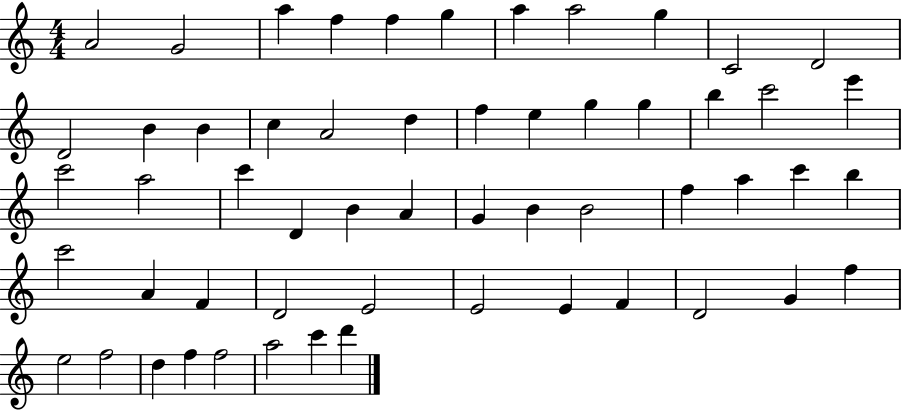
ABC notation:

X:1
T:
M:4/4
L:1/8
K:C
A4 G4 | a2 f2 f2 g2 | a2 a4 g2 | C4 D4 |
D4 B2 B2 | c2 A4 d2 | f2 e2 g2 g2 | b2 c'4 e'2 |
c'4 a4 | c'2 D2 B2 A2 | G2 B2 B4 | f2 a2 c'2 b2 |
c'4 A2 F2 | D4 E4 | E4 E2 F2 | D4 G2 f2 |
e4 f4 | d2 f2 f4 | a4 c'2 d'2 |]